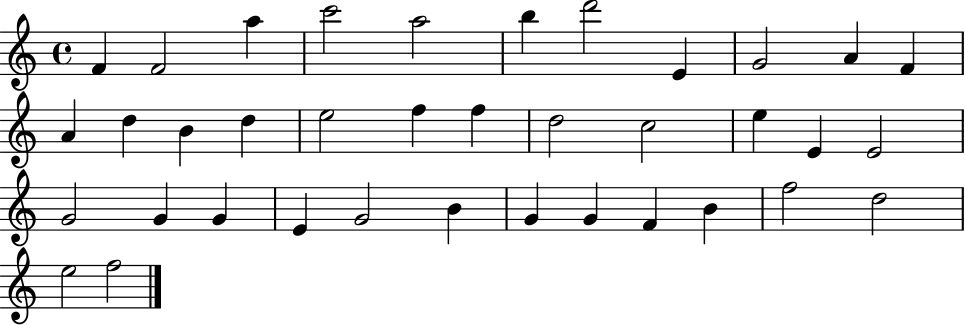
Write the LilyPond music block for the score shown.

{
  \clef treble
  \time 4/4
  \defaultTimeSignature
  \key c \major
  f'4 f'2 a''4 | c'''2 a''2 | b''4 d'''2 e'4 | g'2 a'4 f'4 | \break a'4 d''4 b'4 d''4 | e''2 f''4 f''4 | d''2 c''2 | e''4 e'4 e'2 | \break g'2 g'4 g'4 | e'4 g'2 b'4 | g'4 g'4 f'4 b'4 | f''2 d''2 | \break e''2 f''2 | \bar "|."
}